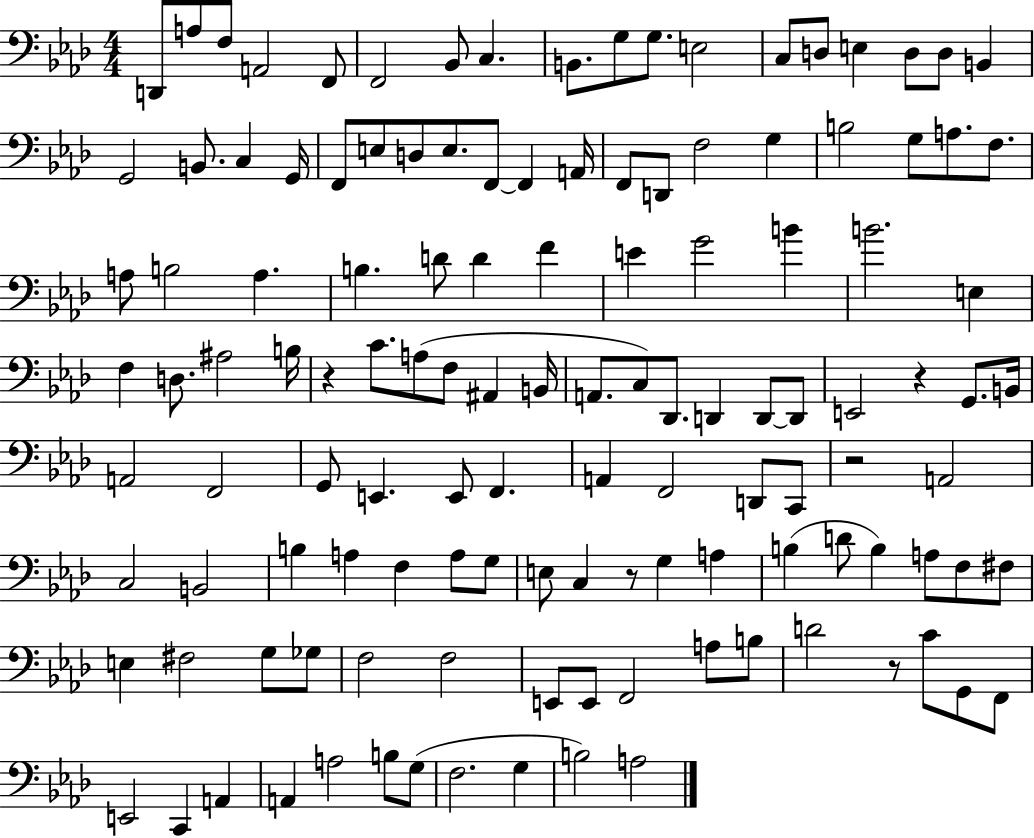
D2/e A3/e F3/e A2/h F2/e F2/h Bb2/e C3/q. B2/e. G3/e G3/e. E3/h C3/e D3/e E3/q D3/e D3/e B2/q G2/h B2/e. C3/q G2/s F2/e E3/e D3/e E3/e. F2/e F2/q A2/s F2/e D2/e F3/h G3/q B3/h G3/e A3/e. F3/e. A3/e B3/h A3/q. B3/q. D4/e D4/q F4/q E4/q G4/h B4/q B4/h. E3/q F3/q D3/e. A#3/h B3/s R/q C4/e. A3/e F3/e A#2/q B2/s A2/e. C3/e Db2/e. D2/q D2/e D2/e E2/h R/q G2/e. B2/s A2/h F2/h G2/e E2/q. E2/e F2/q. A2/q F2/h D2/e C2/e R/h A2/h C3/h B2/h B3/q A3/q F3/q A3/e G3/e E3/e C3/q R/e G3/q A3/q B3/q D4/e B3/q A3/e F3/e F#3/e E3/q F#3/h G3/e Gb3/e F3/h F3/h E2/e E2/e F2/h A3/e B3/e D4/h R/e C4/e G2/e F2/e E2/h C2/q A2/q A2/q A3/h B3/e G3/e F3/h. G3/q B3/h A3/h